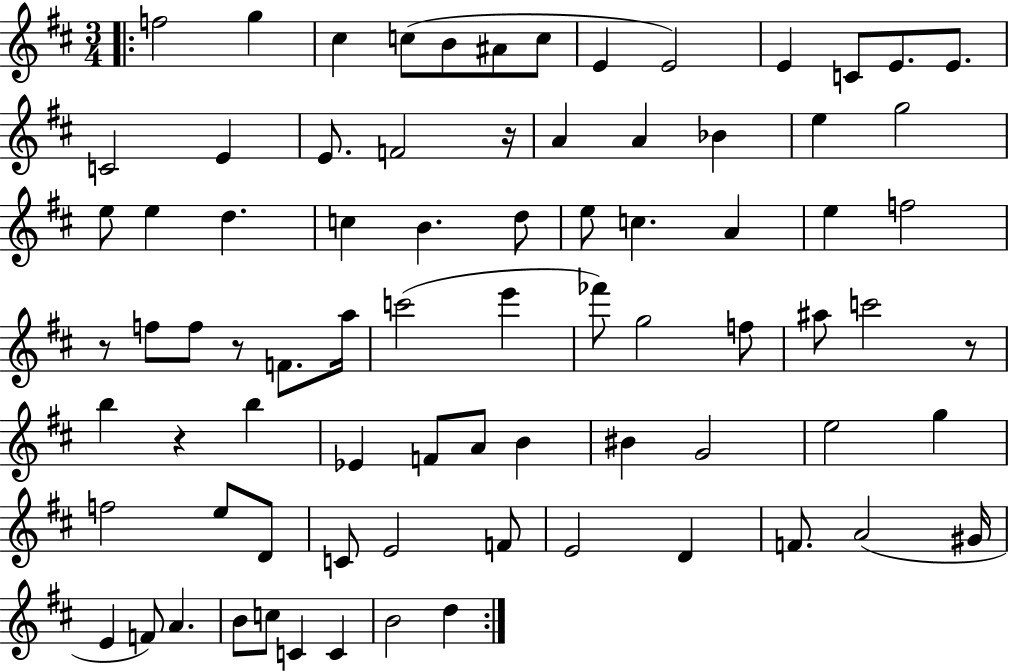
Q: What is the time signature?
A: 3/4